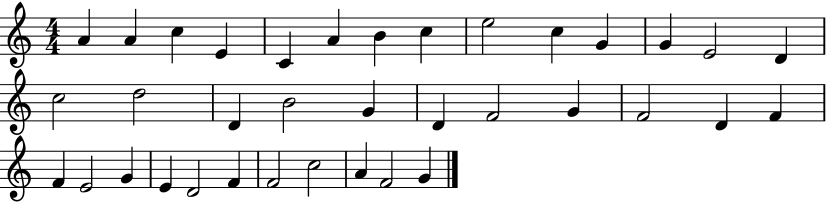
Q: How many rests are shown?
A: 0